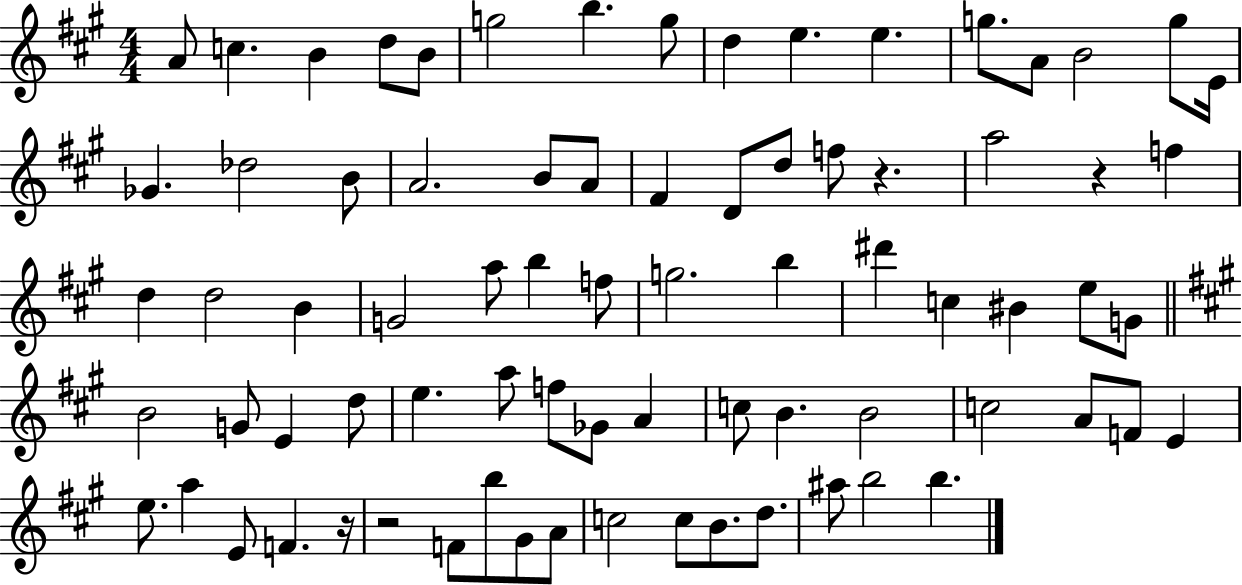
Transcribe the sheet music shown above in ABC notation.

X:1
T:
M:4/4
L:1/8
K:A
A =c3 B2 d B | =g4 b3 =g | d2 e3 e3 | =g3/2 A B4 =g E/2 |
_G3 _d4 B | A6 B A | F2 D d =f z3 | a4 z2 =f2 |
d2 d4 B2 | =G4 a b2 =f | =g6 b2 | ^d'2 =c2 ^B2 e =G ||
K:A
B4 =G E2 d | e3 a =f _G A2 | =c B3 B4 | =c4 A =F E2 |
e3/2 a2 E =F3 z/2 | z4 =F b G A | =c4 =c B3/2 d3/2 | ^a b4 b3 |]